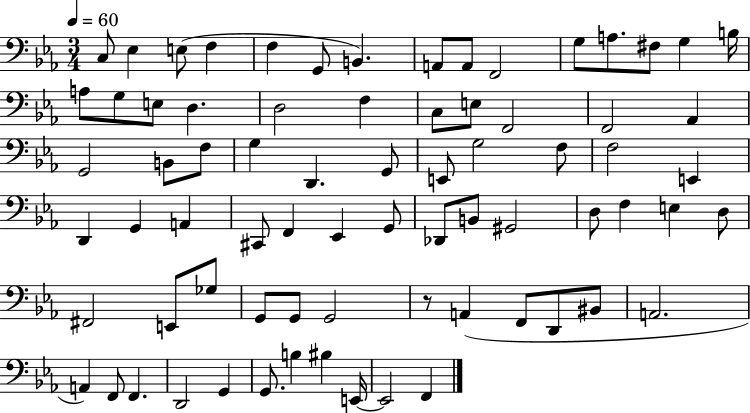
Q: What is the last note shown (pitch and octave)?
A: F2